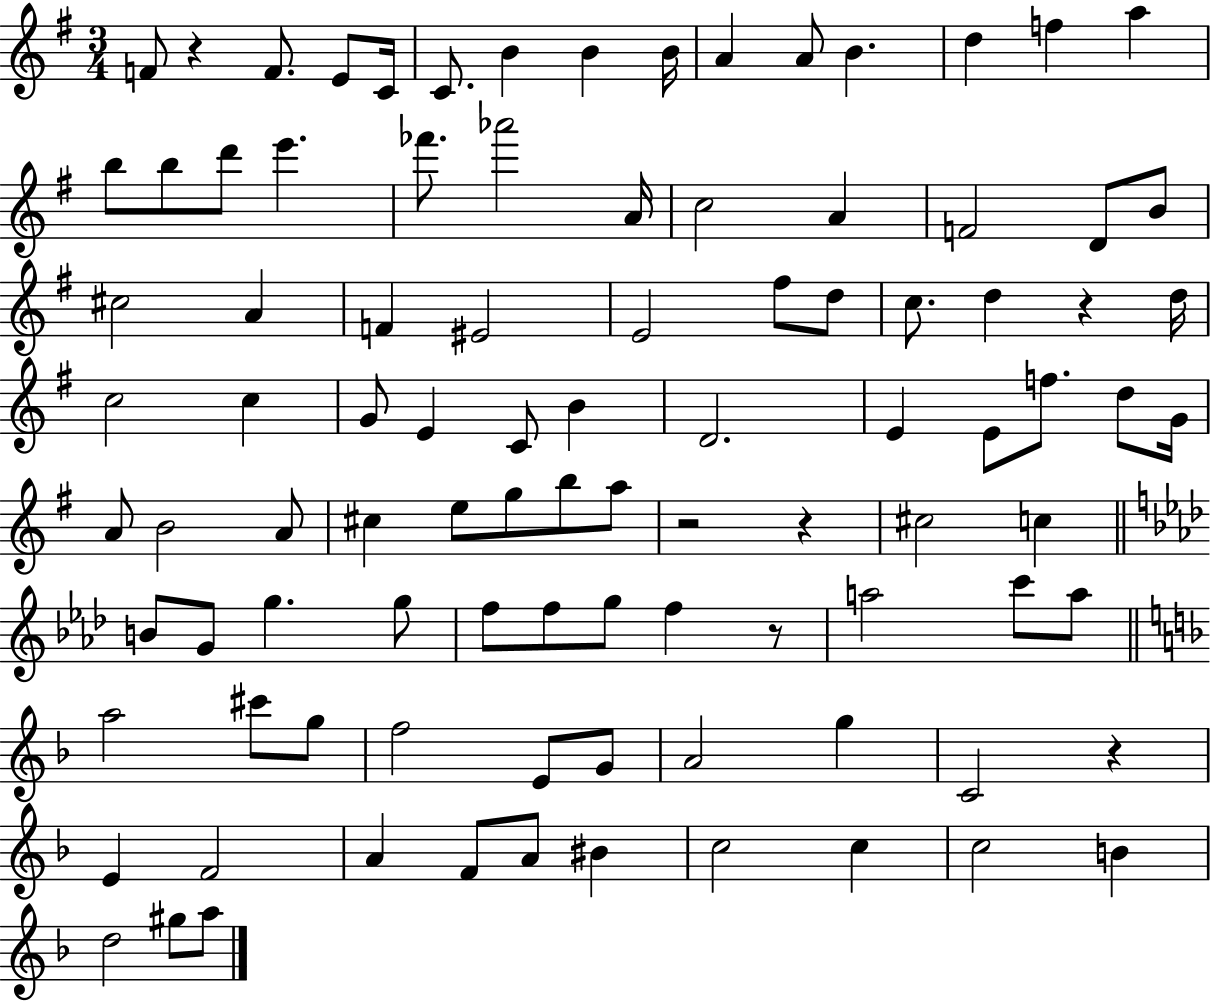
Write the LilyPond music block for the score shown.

{
  \clef treble
  \numericTimeSignature
  \time 3/4
  \key g \major
  f'8 r4 f'8. e'8 c'16 | c'8. b'4 b'4 b'16 | a'4 a'8 b'4. | d''4 f''4 a''4 | \break b''8 b''8 d'''8 e'''4. | fes'''8. aes'''2 a'16 | c''2 a'4 | f'2 d'8 b'8 | \break cis''2 a'4 | f'4 eis'2 | e'2 fis''8 d''8 | c''8. d''4 r4 d''16 | \break c''2 c''4 | g'8 e'4 c'8 b'4 | d'2. | e'4 e'8 f''8. d''8 g'16 | \break a'8 b'2 a'8 | cis''4 e''8 g''8 b''8 a''8 | r2 r4 | cis''2 c''4 | \break \bar "||" \break \key aes \major b'8 g'8 g''4. g''8 | f''8 f''8 g''8 f''4 r8 | a''2 c'''8 a''8 | \bar "||" \break \key d \minor a''2 cis'''8 g''8 | f''2 e'8 g'8 | a'2 g''4 | c'2 r4 | \break e'4 f'2 | a'4 f'8 a'8 bis'4 | c''2 c''4 | c''2 b'4 | \break d''2 gis''8 a''8 | \bar "|."
}